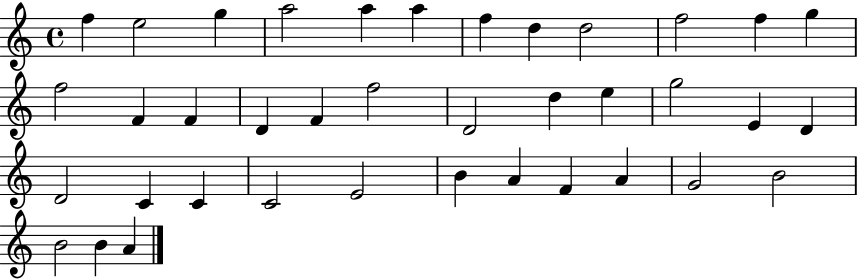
F5/q E5/h G5/q A5/h A5/q A5/q F5/q D5/q D5/h F5/h F5/q G5/q F5/h F4/q F4/q D4/q F4/q F5/h D4/h D5/q E5/q G5/h E4/q D4/q D4/h C4/q C4/q C4/h E4/h B4/q A4/q F4/q A4/q G4/h B4/h B4/h B4/q A4/q